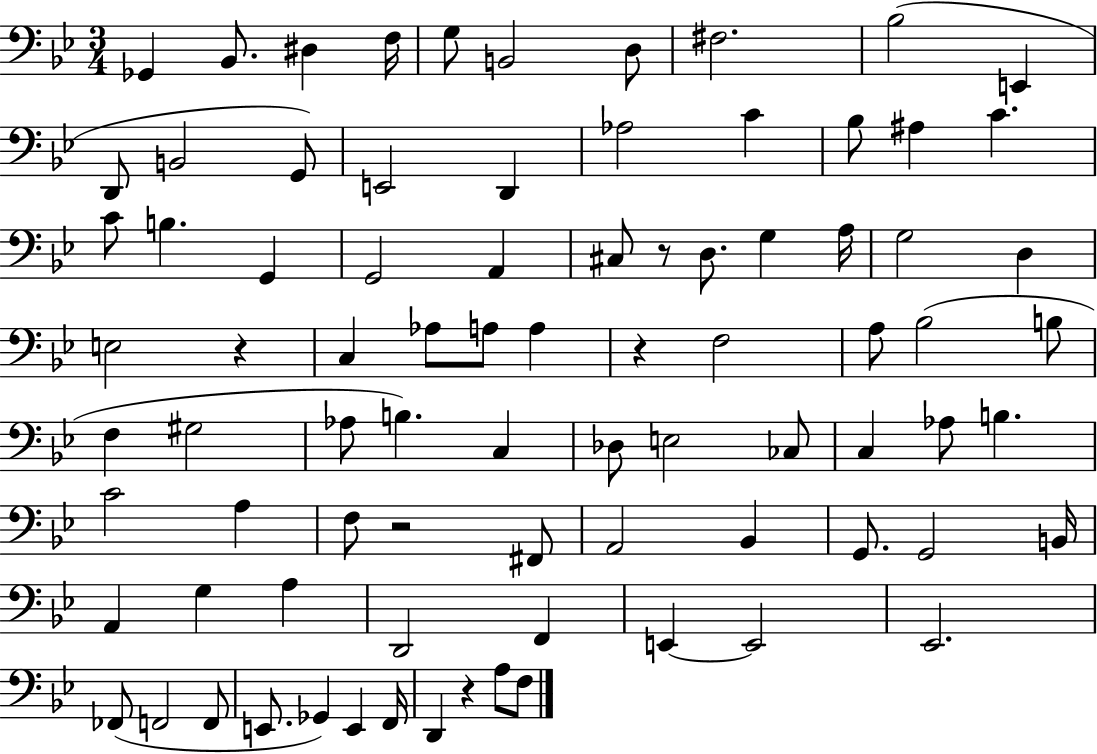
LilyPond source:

{
  \clef bass
  \numericTimeSignature
  \time 3/4
  \key bes \major
  ges,4 bes,8. dis4 f16 | g8 b,2 d8 | fis2. | bes2( e,4 | \break d,8 b,2 g,8) | e,2 d,4 | aes2 c'4 | bes8 ais4 c'4. | \break c'8 b4. g,4 | g,2 a,4 | cis8 r8 d8. g4 a16 | g2 d4 | \break e2 r4 | c4 aes8 a8 a4 | r4 f2 | a8 bes2( b8 | \break f4 gis2 | aes8 b4.) c4 | des8 e2 ces8 | c4 aes8 b4. | \break c'2 a4 | f8 r2 fis,8 | a,2 bes,4 | g,8. g,2 b,16 | \break a,4 g4 a4 | d,2 f,4 | e,4~ e,2 | ees,2. | \break fes,8( f,2 f,8 | e,8. ges,4) e,4 f,16 | d,4 r4 a8 f8 | \bar "|."
}